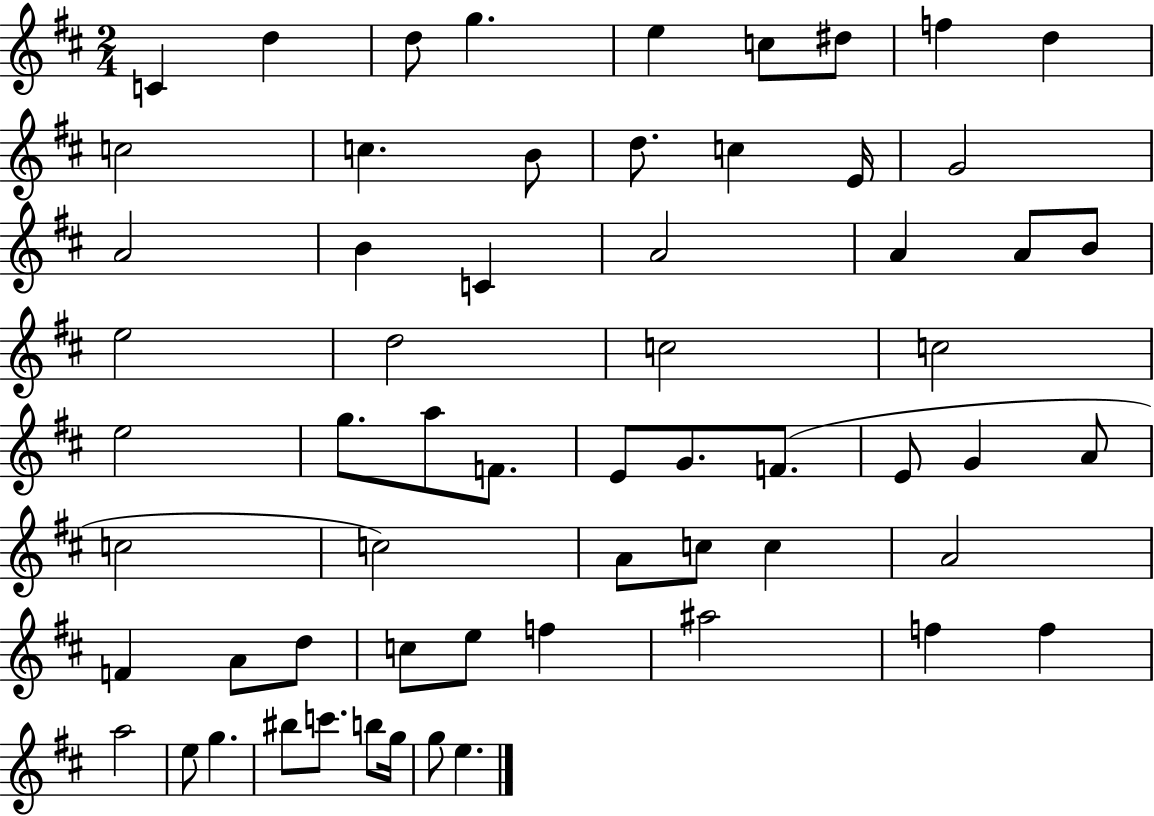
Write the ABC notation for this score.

X:1
T:
M:2/4
L:1/8
K:D
=C2 d2 | d g3 | e2 =c ^d | =f2 d2 |
=c4 | =c3 B | d3/2 =c2 E/2 | G4 |
A4 | B2 =C2 | A4 | A2 A B |
e4 | d4 | =c4 | =c4 |
e4 | g3/2 a =F3/2 | E G3/2 (=F3/2 | E G2 A |
=c4 | =c4) | A =c =c2 | A4 |
=F2 A d | =c e =f2 | ^a4 | =f2 =f2 |
a4 | e g3 | ^b =c'3/2 =b g/2 | g e3 |]